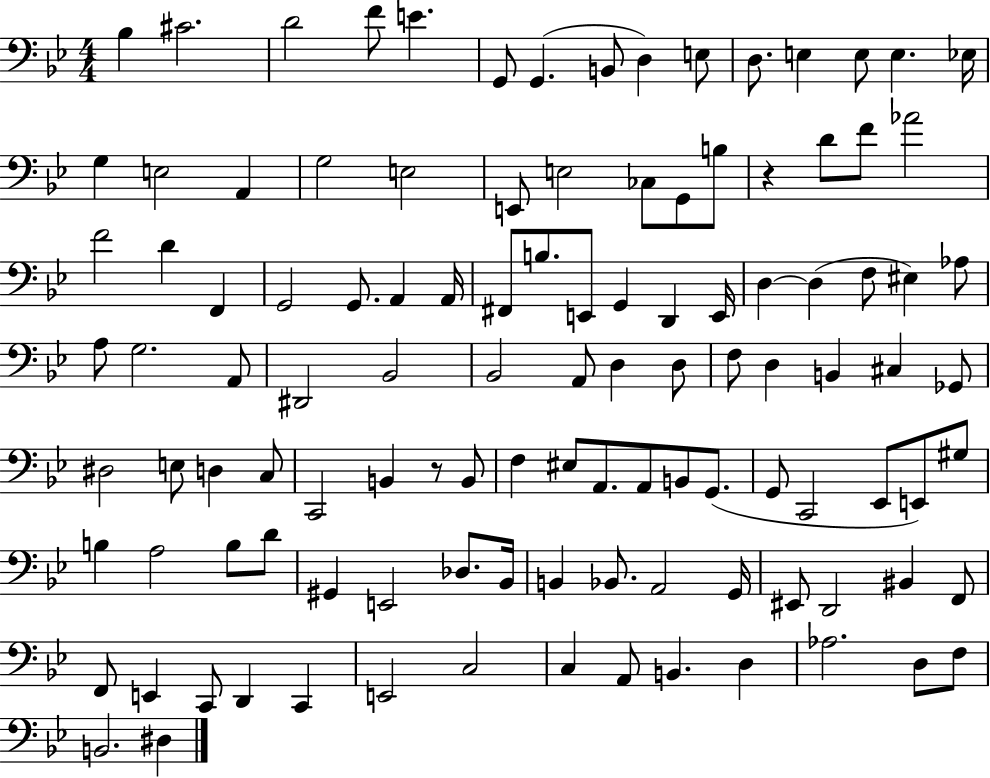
Bb3/q C#4/h. D4/h F4/e E4/q. G2/e G2/q. B2/e D3/q E3/e D3/e. E3/q E3/e E3/q. Eb3/s G3/q E3/h A2/q G3/h E3/h E2/e E3/h Cb3/e G2/e B3/e R/q D4/e F4/e Ab4/h F4/h D4/q F2/q G2/h G2/e. A2/q A2/s F#2/e B3/e. E2/e G2/q D2/q E2/s D3/q D3/q F3/e E#3/q Ab3/e A3/e G3/h. A2/e D#2/h Bb2/h Bb2/h A2/e D3/q D3/e F3/e D3/q B2/q C#3/q Gb2/e D#3/h E3/e D3/q C3/e C2/h B2/q R/e B2/e F3/q E#3/e A2/e. A2/e B2/e G2/e. G2/e C2/h Eb2/e E2/e G#3/e B3/q A3/h B3/e D4/e G#2/q E2/h Db3/e. Bb2/s B2/q Bb2/e. A2/h G2/s E#2/e D2/h B#2/q F2/e F2/e E2/q C2/e D2/q C2/q E2/h C3/h C3/q A2/e B2/q. D3/q Ab3/h. D3/e F3/e B2/h. D#3/q